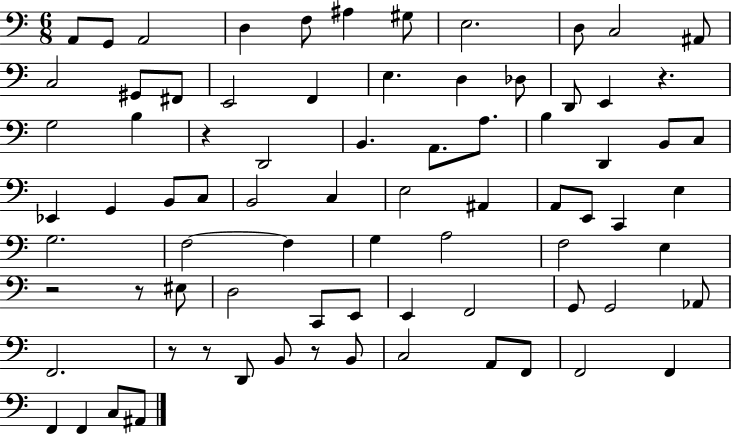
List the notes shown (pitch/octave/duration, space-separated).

A2/e G2/e A2/h D3/q F3/e A#3/q G#3/e E3/h. D3/e C3/h A#2/e C3/h G#2/e F#2/e E2/h F2/q E3/q. D3/q Db3/e D2/e E2/q R/q. G3/h B3/q R/q D2/h B2/q. A2/e. A3/e. B3/q D2/q B2/e C3/e Eb2/q G2/q B2/e C3/e B2/h C3/q E3/h A#2/q A2/e E2/e C2/q E3/q G3/h. F3/h F3/q G3/q A3/h F3/h E3/q R/h R/e E#3/e D3/h C2/e E2/e E2/q F2/h G2/e G2/h Ab2/e F2/h. R/e R/e D2/e B2/e R/e B2/e C3/h A2/e F2/e F2/h F2/q F2/q F2/q C3/e A#2/e